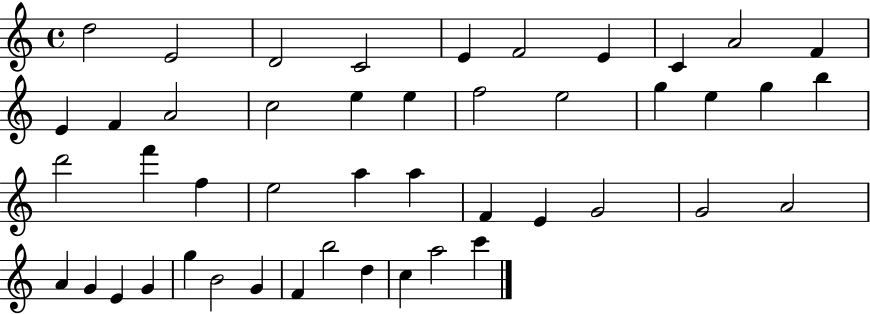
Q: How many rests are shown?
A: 0